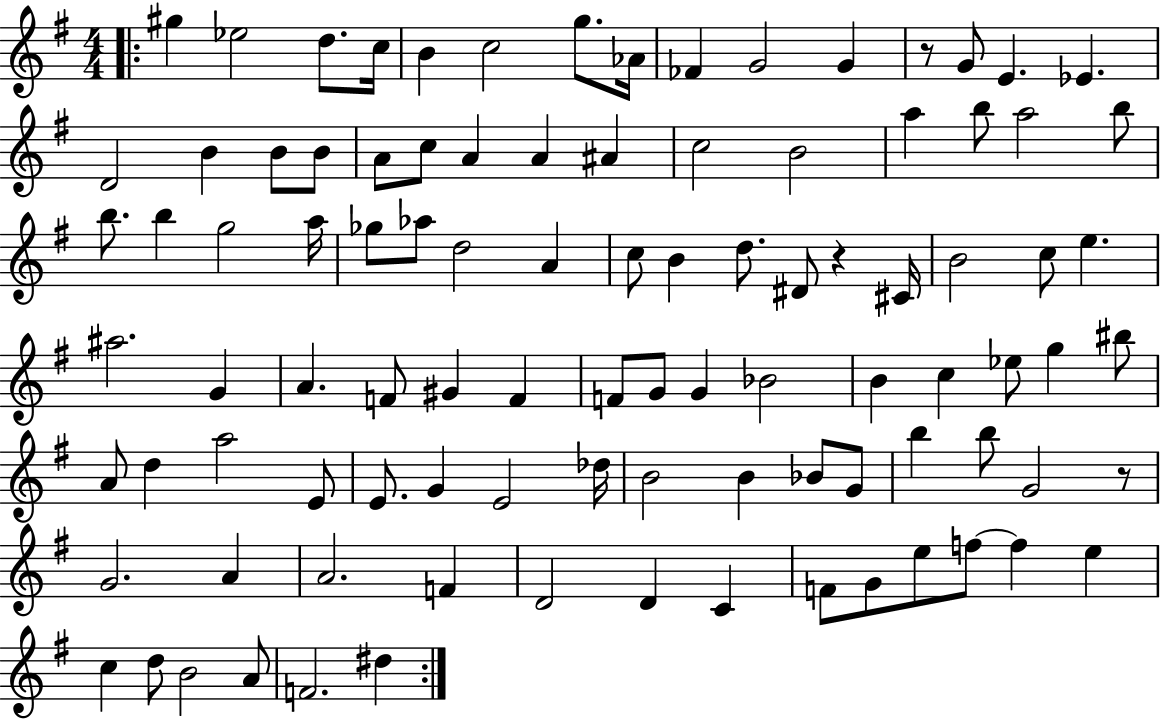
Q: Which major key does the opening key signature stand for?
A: G major